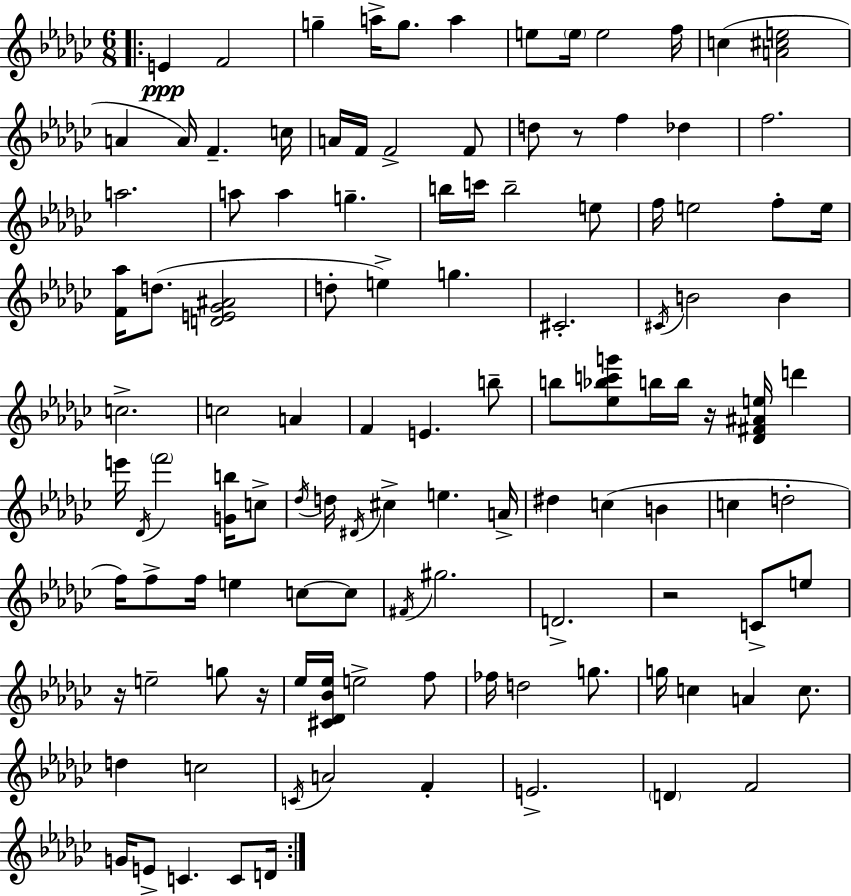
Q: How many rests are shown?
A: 5